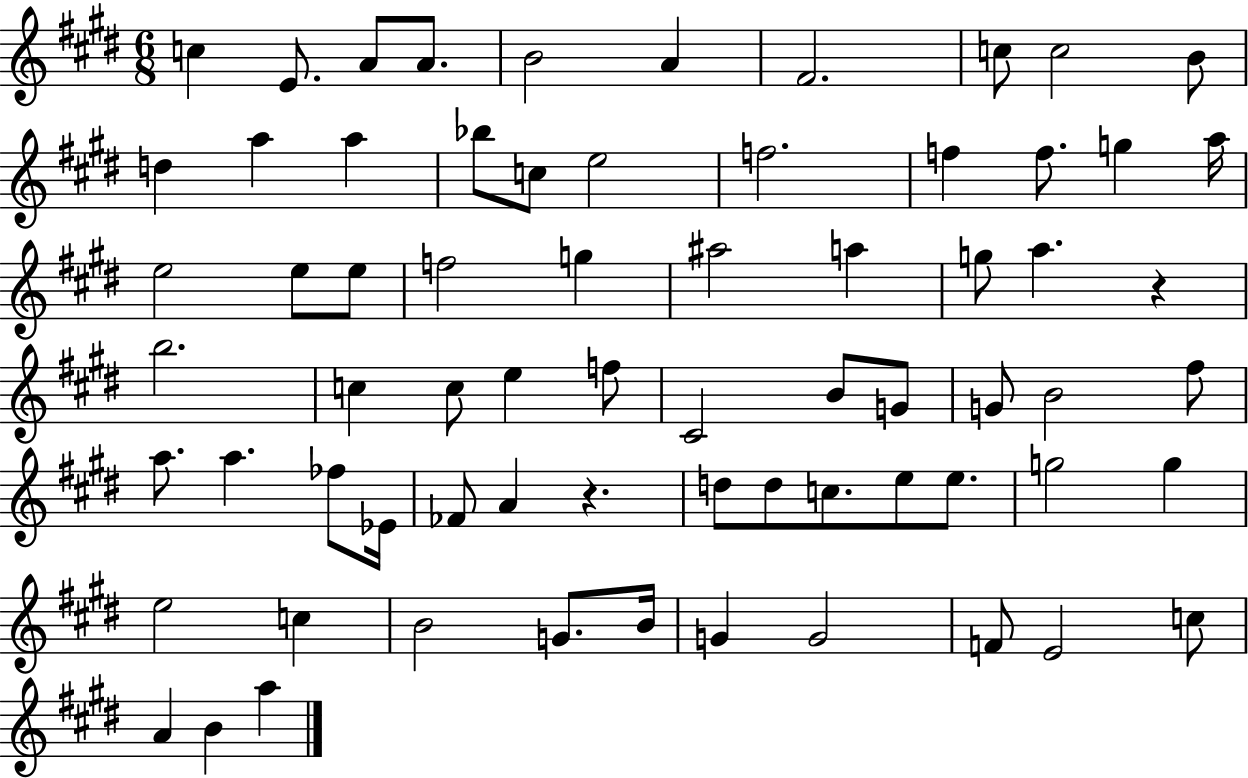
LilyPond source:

{
  \clef treble
  \numericTimeSignature
  \time 6/8
  \key e \major
  c''4 e'8. a'8 a'8. | b'2 a'4 | fis'2. | c''8 c''2 b'8 | \break d''4 a''4 a''4 | bes''8 c''8 e''2 | f''2. | f''4 f''8. g''4 a''16 | \break e''2 e''8 e''8 | f''2 g''4 | ais''2 a''4 | g''8 a''4. r4 | \break b''2. | c''4 c''8 e''4 f''8 | cis'2 b'8 g'8 | g'8 b'2 fis''8 | \break a''8. a''4. fes''8 ees'16 | fes'8 a'4 r4. | d''8 d''8 c''8. e''8 e''8. | g''2 g''4 | \break e''2 c''4 | b'2 g'8. b'16 | g'4 g'2 | f'8 e'2 c''8 | \break a'4 b'4 a''4 | \bar "|."
}